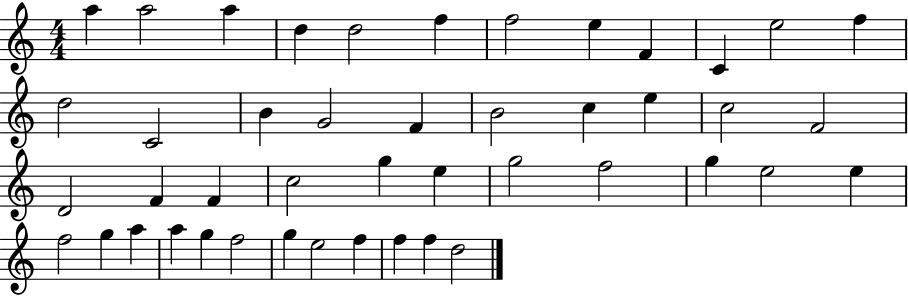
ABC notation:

X:1
T:
M:4/4
L:1/8
K:C
a2 a4 a2 | d2 d4 f2 | f4 e2 F2 | C2 e4 f2 |
d4 C4 | B2 G4 F2 | B4 c2 e2 | c4 F4 |
D4 F2 F2 | c4 g2 e2 | g4 f4 | g2 e4 e2 |
f4 g2 a2 | a2 g2 f4 | g2 e4 f2 | f2 f2 d4 |]